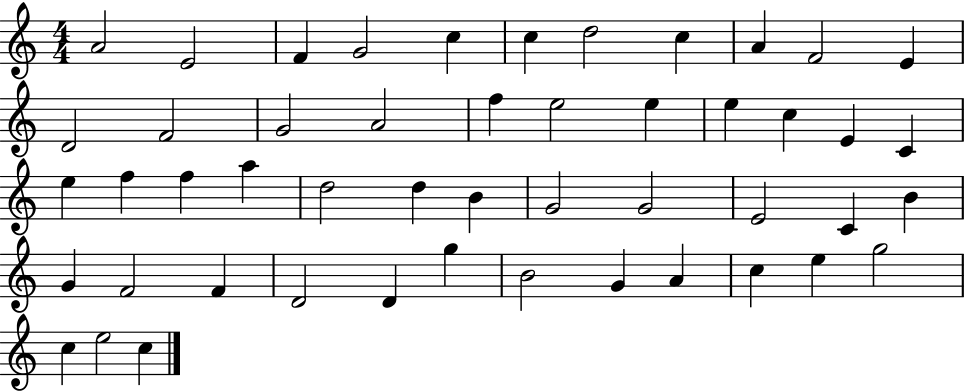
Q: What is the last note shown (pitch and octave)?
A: C5